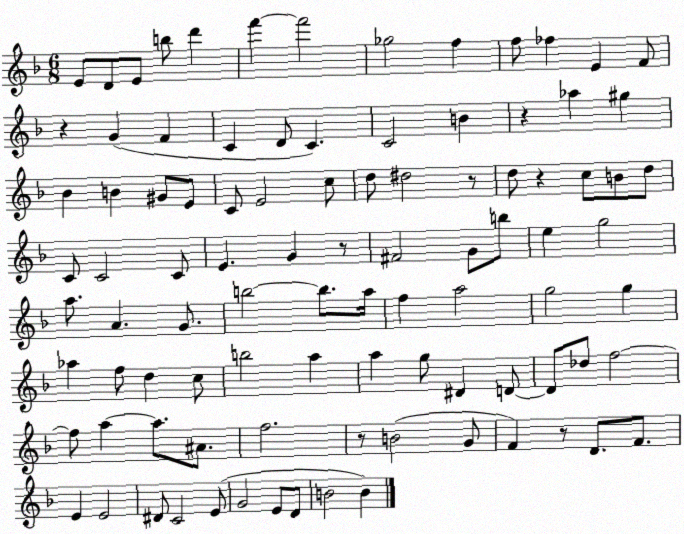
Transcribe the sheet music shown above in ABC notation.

X:1
T:
M:6/8
L:1/8
K:F
E D E =b d'2 | f'2- f'4 | _g4 f2 | f _f2 E2 =F |
z2 (G2 F2 | C2 D C3) | C4 =B2 | z2 _a2 ^g2 |
B2 =B2 ^G E | C E4 c | d ^d4 z | d z2 c =B d |
C C4 C | E3 G2 z | ^F4 G =b | e2 g4 |
a3/2 A3 G3/2 | =b4- =b3/2 a/2 | f2 a4 | g4 g2 |
_a2 f d2 c | =b4 a2 | a2 g ^D2 =D- | D _d f4- |
f a2- a3/2 ^A3/2 | f6 | z (=B4 G | F2) z D3/2 F3/2 |
E2 E4 | ^D C4 (E | G4 E D | =B4 =B2) |]